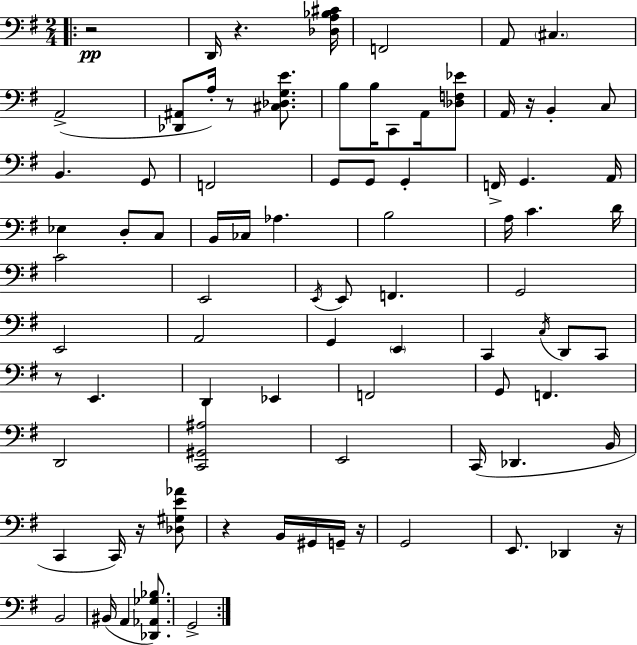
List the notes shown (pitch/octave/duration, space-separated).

R/h D2/s R/q. [Db3,A3,Bb3,C#4]/s F2/h A2/e C#3/q. A2/h [Db2,A#2]/e A3/s R/e [C#3,Db3,G3,E4]/e. B3/e B3/s C2/e A2/s [Db3,F3,Eb4]/e A2/s R/s B2/q C3/e B2/q. G2/e F2/h G2/e G2/e G2/q F2/s G2/q. A2/s Eb3/q D3/e C3/e B2/s Cb3/s Ab3/q. B3/h A3/s C4/q. D4/s C4/h E2/h {E2/s} E2/e F2/q. G2/h E2/h A2/h G2/q E2/q C2/q {C3/s} D2/e C2/e R/e E2/q. D2/q Eb2/q F2/h G2/e F2/q. D2/h [C2,G#2,A#3]/h E2/h C2/s Db2/q. B2/s C2/q C2/s R/s [Db3,G#3,E4,Ab4]/e R/q B2/s G#2/s G2/s R/s G2/h E2/e. Db2/q R/s B2/h B#2/s A2/q [Db2,Ab2,Gb3,Bb3]/e. G2/h